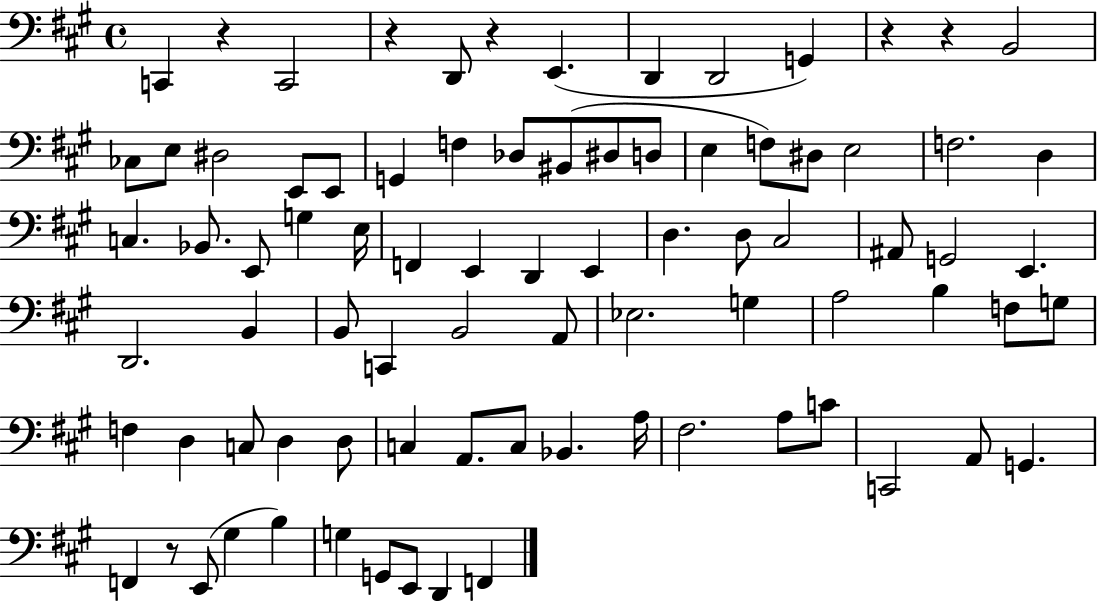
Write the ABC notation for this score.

X:1
T:
M:C
L:1/8
K:A clef=bass
=C,,2 z2 =C,,4 | z2 D,, z2 (E,,3 | D,,2 D,,4 =G,,2) | z2 z2 B,,4 |
_C, E, ^D,4 E,, E,, | =G,,2 =F,2 _D, (^B,, ^D, =D, | E,2 =F,) ^D, E,4 | =F,6 D,2 |
=C,3 _B,,3/2 E,, =G,2 E,/2 | =F,,2 E,,2 D,,2 E,,2 | D,3 D, C,4 | ^A,, =G,,4 E,,3 |
D,,6 B,,2 | B,, =C,,2 B,,4 A,, | _E,6 =G,2 | A,4 B,2 =F, =G, |
=F,2 D,2 =C, D,2 D, | =C,2 A,,3/2 =C, _B,,3 A,/2 | F,6 A, =C | =C,,4 A,, =G,,3 |
=F,,2 z (E,, G,2 B,2) | =G,2 =G,, E,, D,,2 =F,,2 |]